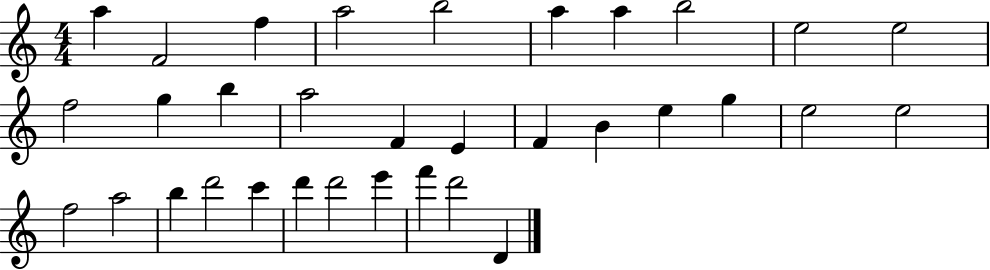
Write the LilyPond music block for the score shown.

{
  \clef treble
  \numericTimeSignature
  \time 4/4
  \key c \major
  a''4 f'2 f''4 | a''2 b''2 | a''4 a''4 b''2 | e''2 e''2 | \break f''2 g''4 b''4 | a''2 f'4 e'4 | f'4 b'4 e''4 g''4 | e''2 e''2 | \break f''2 a''2 | b''4 d'''2 c'''4 | d'''4 d'''2 e'''4 | f'''4 d'''2 d'4 | \break \bar "|."
}